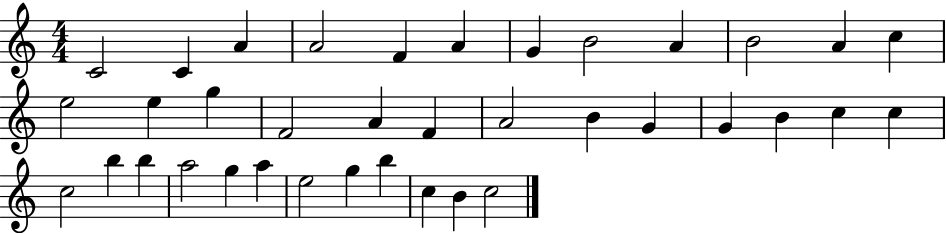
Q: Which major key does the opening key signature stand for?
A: C major